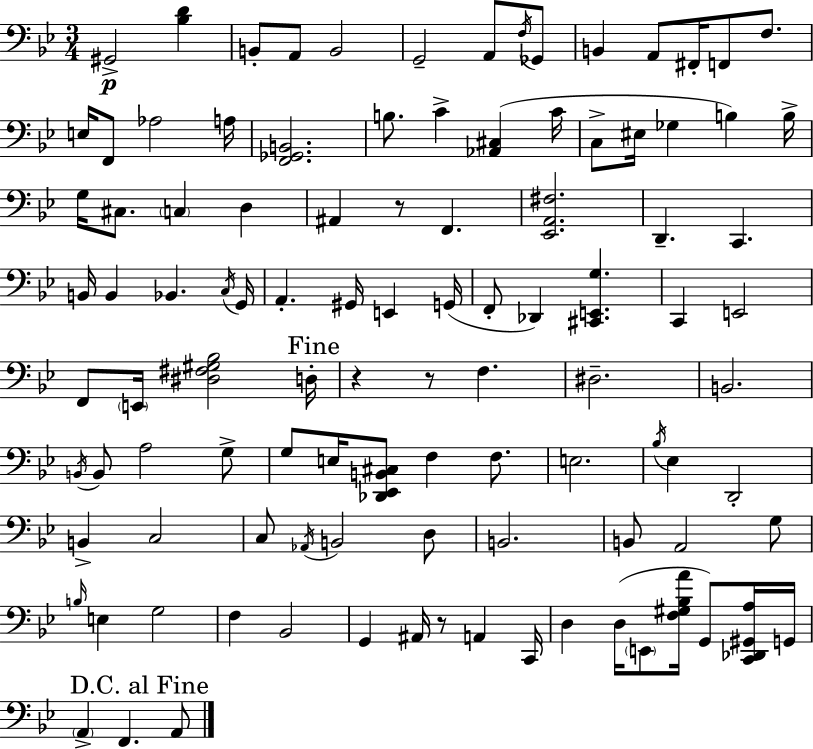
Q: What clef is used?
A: bass